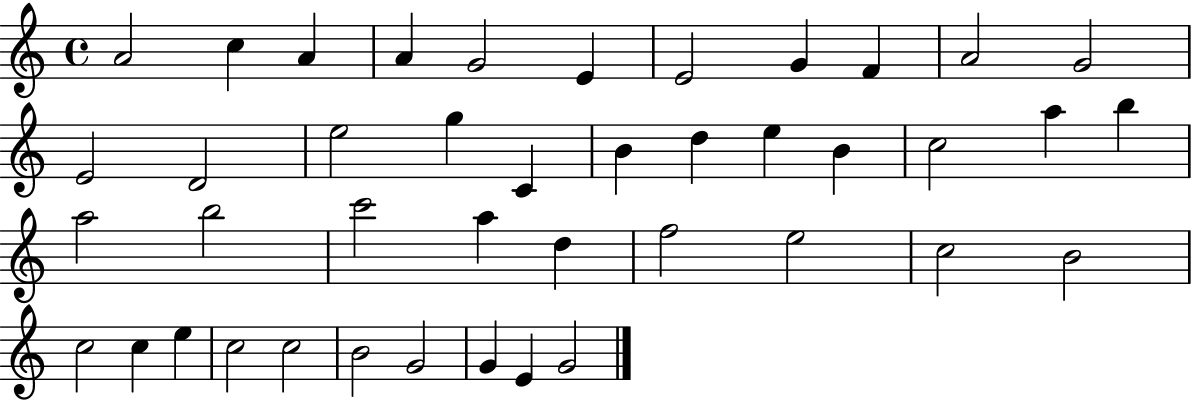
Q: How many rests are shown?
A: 0